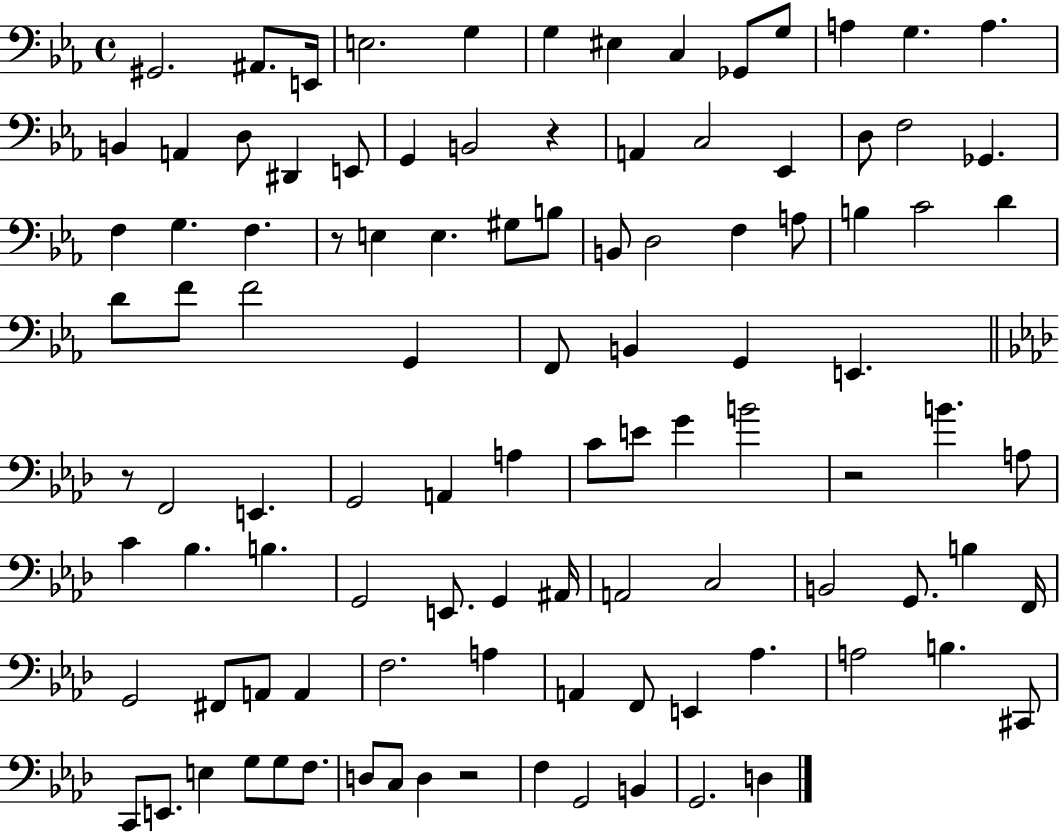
{
  \clef bass
  \time 4/4
  \defaultTimeSignature
  \key ees \major
  gis,2. ais,8. e,16 | e2. g4 | g4 eis4 c4 ges,8 g8 | a4 g4. a4. | \break b,4 a,4 d8 dis,4 e,8 | g,4 b,2 r4 | a,4 c2 ees,4 | d8 f2 ges,4. | \break f4 g4. f4. | r8 e4 e4. gis8 b8 | b,8 d2 f4 a8 | b4 c'2 d'4 | \break d'8 f'8 f'2 g,4 | f,8 b,4 g,4 e,4. | \bar "||" \break \key aes \major r8 f,2 e,4. | g,2 a,4 a4 | c'8 e'8 g'4 b'2 | r2 b'4. a8 | \break c'4 bes4. b4. | g,2 e,8. g,4 ais,16 | a,2 c2 | b,2 g,8. b4 f,16 | \break g,2 fis,8 a,8 a,4 | f2. a4 | a,4 f,8 e,4 aes4. | a2 b4. cis,8 | \break c,8 e,8. e4 g8 g8 f8. | d8 c8 d4 r2 | f4 g,2 b,4 | g,2. d4 | \break \bar "|."
}